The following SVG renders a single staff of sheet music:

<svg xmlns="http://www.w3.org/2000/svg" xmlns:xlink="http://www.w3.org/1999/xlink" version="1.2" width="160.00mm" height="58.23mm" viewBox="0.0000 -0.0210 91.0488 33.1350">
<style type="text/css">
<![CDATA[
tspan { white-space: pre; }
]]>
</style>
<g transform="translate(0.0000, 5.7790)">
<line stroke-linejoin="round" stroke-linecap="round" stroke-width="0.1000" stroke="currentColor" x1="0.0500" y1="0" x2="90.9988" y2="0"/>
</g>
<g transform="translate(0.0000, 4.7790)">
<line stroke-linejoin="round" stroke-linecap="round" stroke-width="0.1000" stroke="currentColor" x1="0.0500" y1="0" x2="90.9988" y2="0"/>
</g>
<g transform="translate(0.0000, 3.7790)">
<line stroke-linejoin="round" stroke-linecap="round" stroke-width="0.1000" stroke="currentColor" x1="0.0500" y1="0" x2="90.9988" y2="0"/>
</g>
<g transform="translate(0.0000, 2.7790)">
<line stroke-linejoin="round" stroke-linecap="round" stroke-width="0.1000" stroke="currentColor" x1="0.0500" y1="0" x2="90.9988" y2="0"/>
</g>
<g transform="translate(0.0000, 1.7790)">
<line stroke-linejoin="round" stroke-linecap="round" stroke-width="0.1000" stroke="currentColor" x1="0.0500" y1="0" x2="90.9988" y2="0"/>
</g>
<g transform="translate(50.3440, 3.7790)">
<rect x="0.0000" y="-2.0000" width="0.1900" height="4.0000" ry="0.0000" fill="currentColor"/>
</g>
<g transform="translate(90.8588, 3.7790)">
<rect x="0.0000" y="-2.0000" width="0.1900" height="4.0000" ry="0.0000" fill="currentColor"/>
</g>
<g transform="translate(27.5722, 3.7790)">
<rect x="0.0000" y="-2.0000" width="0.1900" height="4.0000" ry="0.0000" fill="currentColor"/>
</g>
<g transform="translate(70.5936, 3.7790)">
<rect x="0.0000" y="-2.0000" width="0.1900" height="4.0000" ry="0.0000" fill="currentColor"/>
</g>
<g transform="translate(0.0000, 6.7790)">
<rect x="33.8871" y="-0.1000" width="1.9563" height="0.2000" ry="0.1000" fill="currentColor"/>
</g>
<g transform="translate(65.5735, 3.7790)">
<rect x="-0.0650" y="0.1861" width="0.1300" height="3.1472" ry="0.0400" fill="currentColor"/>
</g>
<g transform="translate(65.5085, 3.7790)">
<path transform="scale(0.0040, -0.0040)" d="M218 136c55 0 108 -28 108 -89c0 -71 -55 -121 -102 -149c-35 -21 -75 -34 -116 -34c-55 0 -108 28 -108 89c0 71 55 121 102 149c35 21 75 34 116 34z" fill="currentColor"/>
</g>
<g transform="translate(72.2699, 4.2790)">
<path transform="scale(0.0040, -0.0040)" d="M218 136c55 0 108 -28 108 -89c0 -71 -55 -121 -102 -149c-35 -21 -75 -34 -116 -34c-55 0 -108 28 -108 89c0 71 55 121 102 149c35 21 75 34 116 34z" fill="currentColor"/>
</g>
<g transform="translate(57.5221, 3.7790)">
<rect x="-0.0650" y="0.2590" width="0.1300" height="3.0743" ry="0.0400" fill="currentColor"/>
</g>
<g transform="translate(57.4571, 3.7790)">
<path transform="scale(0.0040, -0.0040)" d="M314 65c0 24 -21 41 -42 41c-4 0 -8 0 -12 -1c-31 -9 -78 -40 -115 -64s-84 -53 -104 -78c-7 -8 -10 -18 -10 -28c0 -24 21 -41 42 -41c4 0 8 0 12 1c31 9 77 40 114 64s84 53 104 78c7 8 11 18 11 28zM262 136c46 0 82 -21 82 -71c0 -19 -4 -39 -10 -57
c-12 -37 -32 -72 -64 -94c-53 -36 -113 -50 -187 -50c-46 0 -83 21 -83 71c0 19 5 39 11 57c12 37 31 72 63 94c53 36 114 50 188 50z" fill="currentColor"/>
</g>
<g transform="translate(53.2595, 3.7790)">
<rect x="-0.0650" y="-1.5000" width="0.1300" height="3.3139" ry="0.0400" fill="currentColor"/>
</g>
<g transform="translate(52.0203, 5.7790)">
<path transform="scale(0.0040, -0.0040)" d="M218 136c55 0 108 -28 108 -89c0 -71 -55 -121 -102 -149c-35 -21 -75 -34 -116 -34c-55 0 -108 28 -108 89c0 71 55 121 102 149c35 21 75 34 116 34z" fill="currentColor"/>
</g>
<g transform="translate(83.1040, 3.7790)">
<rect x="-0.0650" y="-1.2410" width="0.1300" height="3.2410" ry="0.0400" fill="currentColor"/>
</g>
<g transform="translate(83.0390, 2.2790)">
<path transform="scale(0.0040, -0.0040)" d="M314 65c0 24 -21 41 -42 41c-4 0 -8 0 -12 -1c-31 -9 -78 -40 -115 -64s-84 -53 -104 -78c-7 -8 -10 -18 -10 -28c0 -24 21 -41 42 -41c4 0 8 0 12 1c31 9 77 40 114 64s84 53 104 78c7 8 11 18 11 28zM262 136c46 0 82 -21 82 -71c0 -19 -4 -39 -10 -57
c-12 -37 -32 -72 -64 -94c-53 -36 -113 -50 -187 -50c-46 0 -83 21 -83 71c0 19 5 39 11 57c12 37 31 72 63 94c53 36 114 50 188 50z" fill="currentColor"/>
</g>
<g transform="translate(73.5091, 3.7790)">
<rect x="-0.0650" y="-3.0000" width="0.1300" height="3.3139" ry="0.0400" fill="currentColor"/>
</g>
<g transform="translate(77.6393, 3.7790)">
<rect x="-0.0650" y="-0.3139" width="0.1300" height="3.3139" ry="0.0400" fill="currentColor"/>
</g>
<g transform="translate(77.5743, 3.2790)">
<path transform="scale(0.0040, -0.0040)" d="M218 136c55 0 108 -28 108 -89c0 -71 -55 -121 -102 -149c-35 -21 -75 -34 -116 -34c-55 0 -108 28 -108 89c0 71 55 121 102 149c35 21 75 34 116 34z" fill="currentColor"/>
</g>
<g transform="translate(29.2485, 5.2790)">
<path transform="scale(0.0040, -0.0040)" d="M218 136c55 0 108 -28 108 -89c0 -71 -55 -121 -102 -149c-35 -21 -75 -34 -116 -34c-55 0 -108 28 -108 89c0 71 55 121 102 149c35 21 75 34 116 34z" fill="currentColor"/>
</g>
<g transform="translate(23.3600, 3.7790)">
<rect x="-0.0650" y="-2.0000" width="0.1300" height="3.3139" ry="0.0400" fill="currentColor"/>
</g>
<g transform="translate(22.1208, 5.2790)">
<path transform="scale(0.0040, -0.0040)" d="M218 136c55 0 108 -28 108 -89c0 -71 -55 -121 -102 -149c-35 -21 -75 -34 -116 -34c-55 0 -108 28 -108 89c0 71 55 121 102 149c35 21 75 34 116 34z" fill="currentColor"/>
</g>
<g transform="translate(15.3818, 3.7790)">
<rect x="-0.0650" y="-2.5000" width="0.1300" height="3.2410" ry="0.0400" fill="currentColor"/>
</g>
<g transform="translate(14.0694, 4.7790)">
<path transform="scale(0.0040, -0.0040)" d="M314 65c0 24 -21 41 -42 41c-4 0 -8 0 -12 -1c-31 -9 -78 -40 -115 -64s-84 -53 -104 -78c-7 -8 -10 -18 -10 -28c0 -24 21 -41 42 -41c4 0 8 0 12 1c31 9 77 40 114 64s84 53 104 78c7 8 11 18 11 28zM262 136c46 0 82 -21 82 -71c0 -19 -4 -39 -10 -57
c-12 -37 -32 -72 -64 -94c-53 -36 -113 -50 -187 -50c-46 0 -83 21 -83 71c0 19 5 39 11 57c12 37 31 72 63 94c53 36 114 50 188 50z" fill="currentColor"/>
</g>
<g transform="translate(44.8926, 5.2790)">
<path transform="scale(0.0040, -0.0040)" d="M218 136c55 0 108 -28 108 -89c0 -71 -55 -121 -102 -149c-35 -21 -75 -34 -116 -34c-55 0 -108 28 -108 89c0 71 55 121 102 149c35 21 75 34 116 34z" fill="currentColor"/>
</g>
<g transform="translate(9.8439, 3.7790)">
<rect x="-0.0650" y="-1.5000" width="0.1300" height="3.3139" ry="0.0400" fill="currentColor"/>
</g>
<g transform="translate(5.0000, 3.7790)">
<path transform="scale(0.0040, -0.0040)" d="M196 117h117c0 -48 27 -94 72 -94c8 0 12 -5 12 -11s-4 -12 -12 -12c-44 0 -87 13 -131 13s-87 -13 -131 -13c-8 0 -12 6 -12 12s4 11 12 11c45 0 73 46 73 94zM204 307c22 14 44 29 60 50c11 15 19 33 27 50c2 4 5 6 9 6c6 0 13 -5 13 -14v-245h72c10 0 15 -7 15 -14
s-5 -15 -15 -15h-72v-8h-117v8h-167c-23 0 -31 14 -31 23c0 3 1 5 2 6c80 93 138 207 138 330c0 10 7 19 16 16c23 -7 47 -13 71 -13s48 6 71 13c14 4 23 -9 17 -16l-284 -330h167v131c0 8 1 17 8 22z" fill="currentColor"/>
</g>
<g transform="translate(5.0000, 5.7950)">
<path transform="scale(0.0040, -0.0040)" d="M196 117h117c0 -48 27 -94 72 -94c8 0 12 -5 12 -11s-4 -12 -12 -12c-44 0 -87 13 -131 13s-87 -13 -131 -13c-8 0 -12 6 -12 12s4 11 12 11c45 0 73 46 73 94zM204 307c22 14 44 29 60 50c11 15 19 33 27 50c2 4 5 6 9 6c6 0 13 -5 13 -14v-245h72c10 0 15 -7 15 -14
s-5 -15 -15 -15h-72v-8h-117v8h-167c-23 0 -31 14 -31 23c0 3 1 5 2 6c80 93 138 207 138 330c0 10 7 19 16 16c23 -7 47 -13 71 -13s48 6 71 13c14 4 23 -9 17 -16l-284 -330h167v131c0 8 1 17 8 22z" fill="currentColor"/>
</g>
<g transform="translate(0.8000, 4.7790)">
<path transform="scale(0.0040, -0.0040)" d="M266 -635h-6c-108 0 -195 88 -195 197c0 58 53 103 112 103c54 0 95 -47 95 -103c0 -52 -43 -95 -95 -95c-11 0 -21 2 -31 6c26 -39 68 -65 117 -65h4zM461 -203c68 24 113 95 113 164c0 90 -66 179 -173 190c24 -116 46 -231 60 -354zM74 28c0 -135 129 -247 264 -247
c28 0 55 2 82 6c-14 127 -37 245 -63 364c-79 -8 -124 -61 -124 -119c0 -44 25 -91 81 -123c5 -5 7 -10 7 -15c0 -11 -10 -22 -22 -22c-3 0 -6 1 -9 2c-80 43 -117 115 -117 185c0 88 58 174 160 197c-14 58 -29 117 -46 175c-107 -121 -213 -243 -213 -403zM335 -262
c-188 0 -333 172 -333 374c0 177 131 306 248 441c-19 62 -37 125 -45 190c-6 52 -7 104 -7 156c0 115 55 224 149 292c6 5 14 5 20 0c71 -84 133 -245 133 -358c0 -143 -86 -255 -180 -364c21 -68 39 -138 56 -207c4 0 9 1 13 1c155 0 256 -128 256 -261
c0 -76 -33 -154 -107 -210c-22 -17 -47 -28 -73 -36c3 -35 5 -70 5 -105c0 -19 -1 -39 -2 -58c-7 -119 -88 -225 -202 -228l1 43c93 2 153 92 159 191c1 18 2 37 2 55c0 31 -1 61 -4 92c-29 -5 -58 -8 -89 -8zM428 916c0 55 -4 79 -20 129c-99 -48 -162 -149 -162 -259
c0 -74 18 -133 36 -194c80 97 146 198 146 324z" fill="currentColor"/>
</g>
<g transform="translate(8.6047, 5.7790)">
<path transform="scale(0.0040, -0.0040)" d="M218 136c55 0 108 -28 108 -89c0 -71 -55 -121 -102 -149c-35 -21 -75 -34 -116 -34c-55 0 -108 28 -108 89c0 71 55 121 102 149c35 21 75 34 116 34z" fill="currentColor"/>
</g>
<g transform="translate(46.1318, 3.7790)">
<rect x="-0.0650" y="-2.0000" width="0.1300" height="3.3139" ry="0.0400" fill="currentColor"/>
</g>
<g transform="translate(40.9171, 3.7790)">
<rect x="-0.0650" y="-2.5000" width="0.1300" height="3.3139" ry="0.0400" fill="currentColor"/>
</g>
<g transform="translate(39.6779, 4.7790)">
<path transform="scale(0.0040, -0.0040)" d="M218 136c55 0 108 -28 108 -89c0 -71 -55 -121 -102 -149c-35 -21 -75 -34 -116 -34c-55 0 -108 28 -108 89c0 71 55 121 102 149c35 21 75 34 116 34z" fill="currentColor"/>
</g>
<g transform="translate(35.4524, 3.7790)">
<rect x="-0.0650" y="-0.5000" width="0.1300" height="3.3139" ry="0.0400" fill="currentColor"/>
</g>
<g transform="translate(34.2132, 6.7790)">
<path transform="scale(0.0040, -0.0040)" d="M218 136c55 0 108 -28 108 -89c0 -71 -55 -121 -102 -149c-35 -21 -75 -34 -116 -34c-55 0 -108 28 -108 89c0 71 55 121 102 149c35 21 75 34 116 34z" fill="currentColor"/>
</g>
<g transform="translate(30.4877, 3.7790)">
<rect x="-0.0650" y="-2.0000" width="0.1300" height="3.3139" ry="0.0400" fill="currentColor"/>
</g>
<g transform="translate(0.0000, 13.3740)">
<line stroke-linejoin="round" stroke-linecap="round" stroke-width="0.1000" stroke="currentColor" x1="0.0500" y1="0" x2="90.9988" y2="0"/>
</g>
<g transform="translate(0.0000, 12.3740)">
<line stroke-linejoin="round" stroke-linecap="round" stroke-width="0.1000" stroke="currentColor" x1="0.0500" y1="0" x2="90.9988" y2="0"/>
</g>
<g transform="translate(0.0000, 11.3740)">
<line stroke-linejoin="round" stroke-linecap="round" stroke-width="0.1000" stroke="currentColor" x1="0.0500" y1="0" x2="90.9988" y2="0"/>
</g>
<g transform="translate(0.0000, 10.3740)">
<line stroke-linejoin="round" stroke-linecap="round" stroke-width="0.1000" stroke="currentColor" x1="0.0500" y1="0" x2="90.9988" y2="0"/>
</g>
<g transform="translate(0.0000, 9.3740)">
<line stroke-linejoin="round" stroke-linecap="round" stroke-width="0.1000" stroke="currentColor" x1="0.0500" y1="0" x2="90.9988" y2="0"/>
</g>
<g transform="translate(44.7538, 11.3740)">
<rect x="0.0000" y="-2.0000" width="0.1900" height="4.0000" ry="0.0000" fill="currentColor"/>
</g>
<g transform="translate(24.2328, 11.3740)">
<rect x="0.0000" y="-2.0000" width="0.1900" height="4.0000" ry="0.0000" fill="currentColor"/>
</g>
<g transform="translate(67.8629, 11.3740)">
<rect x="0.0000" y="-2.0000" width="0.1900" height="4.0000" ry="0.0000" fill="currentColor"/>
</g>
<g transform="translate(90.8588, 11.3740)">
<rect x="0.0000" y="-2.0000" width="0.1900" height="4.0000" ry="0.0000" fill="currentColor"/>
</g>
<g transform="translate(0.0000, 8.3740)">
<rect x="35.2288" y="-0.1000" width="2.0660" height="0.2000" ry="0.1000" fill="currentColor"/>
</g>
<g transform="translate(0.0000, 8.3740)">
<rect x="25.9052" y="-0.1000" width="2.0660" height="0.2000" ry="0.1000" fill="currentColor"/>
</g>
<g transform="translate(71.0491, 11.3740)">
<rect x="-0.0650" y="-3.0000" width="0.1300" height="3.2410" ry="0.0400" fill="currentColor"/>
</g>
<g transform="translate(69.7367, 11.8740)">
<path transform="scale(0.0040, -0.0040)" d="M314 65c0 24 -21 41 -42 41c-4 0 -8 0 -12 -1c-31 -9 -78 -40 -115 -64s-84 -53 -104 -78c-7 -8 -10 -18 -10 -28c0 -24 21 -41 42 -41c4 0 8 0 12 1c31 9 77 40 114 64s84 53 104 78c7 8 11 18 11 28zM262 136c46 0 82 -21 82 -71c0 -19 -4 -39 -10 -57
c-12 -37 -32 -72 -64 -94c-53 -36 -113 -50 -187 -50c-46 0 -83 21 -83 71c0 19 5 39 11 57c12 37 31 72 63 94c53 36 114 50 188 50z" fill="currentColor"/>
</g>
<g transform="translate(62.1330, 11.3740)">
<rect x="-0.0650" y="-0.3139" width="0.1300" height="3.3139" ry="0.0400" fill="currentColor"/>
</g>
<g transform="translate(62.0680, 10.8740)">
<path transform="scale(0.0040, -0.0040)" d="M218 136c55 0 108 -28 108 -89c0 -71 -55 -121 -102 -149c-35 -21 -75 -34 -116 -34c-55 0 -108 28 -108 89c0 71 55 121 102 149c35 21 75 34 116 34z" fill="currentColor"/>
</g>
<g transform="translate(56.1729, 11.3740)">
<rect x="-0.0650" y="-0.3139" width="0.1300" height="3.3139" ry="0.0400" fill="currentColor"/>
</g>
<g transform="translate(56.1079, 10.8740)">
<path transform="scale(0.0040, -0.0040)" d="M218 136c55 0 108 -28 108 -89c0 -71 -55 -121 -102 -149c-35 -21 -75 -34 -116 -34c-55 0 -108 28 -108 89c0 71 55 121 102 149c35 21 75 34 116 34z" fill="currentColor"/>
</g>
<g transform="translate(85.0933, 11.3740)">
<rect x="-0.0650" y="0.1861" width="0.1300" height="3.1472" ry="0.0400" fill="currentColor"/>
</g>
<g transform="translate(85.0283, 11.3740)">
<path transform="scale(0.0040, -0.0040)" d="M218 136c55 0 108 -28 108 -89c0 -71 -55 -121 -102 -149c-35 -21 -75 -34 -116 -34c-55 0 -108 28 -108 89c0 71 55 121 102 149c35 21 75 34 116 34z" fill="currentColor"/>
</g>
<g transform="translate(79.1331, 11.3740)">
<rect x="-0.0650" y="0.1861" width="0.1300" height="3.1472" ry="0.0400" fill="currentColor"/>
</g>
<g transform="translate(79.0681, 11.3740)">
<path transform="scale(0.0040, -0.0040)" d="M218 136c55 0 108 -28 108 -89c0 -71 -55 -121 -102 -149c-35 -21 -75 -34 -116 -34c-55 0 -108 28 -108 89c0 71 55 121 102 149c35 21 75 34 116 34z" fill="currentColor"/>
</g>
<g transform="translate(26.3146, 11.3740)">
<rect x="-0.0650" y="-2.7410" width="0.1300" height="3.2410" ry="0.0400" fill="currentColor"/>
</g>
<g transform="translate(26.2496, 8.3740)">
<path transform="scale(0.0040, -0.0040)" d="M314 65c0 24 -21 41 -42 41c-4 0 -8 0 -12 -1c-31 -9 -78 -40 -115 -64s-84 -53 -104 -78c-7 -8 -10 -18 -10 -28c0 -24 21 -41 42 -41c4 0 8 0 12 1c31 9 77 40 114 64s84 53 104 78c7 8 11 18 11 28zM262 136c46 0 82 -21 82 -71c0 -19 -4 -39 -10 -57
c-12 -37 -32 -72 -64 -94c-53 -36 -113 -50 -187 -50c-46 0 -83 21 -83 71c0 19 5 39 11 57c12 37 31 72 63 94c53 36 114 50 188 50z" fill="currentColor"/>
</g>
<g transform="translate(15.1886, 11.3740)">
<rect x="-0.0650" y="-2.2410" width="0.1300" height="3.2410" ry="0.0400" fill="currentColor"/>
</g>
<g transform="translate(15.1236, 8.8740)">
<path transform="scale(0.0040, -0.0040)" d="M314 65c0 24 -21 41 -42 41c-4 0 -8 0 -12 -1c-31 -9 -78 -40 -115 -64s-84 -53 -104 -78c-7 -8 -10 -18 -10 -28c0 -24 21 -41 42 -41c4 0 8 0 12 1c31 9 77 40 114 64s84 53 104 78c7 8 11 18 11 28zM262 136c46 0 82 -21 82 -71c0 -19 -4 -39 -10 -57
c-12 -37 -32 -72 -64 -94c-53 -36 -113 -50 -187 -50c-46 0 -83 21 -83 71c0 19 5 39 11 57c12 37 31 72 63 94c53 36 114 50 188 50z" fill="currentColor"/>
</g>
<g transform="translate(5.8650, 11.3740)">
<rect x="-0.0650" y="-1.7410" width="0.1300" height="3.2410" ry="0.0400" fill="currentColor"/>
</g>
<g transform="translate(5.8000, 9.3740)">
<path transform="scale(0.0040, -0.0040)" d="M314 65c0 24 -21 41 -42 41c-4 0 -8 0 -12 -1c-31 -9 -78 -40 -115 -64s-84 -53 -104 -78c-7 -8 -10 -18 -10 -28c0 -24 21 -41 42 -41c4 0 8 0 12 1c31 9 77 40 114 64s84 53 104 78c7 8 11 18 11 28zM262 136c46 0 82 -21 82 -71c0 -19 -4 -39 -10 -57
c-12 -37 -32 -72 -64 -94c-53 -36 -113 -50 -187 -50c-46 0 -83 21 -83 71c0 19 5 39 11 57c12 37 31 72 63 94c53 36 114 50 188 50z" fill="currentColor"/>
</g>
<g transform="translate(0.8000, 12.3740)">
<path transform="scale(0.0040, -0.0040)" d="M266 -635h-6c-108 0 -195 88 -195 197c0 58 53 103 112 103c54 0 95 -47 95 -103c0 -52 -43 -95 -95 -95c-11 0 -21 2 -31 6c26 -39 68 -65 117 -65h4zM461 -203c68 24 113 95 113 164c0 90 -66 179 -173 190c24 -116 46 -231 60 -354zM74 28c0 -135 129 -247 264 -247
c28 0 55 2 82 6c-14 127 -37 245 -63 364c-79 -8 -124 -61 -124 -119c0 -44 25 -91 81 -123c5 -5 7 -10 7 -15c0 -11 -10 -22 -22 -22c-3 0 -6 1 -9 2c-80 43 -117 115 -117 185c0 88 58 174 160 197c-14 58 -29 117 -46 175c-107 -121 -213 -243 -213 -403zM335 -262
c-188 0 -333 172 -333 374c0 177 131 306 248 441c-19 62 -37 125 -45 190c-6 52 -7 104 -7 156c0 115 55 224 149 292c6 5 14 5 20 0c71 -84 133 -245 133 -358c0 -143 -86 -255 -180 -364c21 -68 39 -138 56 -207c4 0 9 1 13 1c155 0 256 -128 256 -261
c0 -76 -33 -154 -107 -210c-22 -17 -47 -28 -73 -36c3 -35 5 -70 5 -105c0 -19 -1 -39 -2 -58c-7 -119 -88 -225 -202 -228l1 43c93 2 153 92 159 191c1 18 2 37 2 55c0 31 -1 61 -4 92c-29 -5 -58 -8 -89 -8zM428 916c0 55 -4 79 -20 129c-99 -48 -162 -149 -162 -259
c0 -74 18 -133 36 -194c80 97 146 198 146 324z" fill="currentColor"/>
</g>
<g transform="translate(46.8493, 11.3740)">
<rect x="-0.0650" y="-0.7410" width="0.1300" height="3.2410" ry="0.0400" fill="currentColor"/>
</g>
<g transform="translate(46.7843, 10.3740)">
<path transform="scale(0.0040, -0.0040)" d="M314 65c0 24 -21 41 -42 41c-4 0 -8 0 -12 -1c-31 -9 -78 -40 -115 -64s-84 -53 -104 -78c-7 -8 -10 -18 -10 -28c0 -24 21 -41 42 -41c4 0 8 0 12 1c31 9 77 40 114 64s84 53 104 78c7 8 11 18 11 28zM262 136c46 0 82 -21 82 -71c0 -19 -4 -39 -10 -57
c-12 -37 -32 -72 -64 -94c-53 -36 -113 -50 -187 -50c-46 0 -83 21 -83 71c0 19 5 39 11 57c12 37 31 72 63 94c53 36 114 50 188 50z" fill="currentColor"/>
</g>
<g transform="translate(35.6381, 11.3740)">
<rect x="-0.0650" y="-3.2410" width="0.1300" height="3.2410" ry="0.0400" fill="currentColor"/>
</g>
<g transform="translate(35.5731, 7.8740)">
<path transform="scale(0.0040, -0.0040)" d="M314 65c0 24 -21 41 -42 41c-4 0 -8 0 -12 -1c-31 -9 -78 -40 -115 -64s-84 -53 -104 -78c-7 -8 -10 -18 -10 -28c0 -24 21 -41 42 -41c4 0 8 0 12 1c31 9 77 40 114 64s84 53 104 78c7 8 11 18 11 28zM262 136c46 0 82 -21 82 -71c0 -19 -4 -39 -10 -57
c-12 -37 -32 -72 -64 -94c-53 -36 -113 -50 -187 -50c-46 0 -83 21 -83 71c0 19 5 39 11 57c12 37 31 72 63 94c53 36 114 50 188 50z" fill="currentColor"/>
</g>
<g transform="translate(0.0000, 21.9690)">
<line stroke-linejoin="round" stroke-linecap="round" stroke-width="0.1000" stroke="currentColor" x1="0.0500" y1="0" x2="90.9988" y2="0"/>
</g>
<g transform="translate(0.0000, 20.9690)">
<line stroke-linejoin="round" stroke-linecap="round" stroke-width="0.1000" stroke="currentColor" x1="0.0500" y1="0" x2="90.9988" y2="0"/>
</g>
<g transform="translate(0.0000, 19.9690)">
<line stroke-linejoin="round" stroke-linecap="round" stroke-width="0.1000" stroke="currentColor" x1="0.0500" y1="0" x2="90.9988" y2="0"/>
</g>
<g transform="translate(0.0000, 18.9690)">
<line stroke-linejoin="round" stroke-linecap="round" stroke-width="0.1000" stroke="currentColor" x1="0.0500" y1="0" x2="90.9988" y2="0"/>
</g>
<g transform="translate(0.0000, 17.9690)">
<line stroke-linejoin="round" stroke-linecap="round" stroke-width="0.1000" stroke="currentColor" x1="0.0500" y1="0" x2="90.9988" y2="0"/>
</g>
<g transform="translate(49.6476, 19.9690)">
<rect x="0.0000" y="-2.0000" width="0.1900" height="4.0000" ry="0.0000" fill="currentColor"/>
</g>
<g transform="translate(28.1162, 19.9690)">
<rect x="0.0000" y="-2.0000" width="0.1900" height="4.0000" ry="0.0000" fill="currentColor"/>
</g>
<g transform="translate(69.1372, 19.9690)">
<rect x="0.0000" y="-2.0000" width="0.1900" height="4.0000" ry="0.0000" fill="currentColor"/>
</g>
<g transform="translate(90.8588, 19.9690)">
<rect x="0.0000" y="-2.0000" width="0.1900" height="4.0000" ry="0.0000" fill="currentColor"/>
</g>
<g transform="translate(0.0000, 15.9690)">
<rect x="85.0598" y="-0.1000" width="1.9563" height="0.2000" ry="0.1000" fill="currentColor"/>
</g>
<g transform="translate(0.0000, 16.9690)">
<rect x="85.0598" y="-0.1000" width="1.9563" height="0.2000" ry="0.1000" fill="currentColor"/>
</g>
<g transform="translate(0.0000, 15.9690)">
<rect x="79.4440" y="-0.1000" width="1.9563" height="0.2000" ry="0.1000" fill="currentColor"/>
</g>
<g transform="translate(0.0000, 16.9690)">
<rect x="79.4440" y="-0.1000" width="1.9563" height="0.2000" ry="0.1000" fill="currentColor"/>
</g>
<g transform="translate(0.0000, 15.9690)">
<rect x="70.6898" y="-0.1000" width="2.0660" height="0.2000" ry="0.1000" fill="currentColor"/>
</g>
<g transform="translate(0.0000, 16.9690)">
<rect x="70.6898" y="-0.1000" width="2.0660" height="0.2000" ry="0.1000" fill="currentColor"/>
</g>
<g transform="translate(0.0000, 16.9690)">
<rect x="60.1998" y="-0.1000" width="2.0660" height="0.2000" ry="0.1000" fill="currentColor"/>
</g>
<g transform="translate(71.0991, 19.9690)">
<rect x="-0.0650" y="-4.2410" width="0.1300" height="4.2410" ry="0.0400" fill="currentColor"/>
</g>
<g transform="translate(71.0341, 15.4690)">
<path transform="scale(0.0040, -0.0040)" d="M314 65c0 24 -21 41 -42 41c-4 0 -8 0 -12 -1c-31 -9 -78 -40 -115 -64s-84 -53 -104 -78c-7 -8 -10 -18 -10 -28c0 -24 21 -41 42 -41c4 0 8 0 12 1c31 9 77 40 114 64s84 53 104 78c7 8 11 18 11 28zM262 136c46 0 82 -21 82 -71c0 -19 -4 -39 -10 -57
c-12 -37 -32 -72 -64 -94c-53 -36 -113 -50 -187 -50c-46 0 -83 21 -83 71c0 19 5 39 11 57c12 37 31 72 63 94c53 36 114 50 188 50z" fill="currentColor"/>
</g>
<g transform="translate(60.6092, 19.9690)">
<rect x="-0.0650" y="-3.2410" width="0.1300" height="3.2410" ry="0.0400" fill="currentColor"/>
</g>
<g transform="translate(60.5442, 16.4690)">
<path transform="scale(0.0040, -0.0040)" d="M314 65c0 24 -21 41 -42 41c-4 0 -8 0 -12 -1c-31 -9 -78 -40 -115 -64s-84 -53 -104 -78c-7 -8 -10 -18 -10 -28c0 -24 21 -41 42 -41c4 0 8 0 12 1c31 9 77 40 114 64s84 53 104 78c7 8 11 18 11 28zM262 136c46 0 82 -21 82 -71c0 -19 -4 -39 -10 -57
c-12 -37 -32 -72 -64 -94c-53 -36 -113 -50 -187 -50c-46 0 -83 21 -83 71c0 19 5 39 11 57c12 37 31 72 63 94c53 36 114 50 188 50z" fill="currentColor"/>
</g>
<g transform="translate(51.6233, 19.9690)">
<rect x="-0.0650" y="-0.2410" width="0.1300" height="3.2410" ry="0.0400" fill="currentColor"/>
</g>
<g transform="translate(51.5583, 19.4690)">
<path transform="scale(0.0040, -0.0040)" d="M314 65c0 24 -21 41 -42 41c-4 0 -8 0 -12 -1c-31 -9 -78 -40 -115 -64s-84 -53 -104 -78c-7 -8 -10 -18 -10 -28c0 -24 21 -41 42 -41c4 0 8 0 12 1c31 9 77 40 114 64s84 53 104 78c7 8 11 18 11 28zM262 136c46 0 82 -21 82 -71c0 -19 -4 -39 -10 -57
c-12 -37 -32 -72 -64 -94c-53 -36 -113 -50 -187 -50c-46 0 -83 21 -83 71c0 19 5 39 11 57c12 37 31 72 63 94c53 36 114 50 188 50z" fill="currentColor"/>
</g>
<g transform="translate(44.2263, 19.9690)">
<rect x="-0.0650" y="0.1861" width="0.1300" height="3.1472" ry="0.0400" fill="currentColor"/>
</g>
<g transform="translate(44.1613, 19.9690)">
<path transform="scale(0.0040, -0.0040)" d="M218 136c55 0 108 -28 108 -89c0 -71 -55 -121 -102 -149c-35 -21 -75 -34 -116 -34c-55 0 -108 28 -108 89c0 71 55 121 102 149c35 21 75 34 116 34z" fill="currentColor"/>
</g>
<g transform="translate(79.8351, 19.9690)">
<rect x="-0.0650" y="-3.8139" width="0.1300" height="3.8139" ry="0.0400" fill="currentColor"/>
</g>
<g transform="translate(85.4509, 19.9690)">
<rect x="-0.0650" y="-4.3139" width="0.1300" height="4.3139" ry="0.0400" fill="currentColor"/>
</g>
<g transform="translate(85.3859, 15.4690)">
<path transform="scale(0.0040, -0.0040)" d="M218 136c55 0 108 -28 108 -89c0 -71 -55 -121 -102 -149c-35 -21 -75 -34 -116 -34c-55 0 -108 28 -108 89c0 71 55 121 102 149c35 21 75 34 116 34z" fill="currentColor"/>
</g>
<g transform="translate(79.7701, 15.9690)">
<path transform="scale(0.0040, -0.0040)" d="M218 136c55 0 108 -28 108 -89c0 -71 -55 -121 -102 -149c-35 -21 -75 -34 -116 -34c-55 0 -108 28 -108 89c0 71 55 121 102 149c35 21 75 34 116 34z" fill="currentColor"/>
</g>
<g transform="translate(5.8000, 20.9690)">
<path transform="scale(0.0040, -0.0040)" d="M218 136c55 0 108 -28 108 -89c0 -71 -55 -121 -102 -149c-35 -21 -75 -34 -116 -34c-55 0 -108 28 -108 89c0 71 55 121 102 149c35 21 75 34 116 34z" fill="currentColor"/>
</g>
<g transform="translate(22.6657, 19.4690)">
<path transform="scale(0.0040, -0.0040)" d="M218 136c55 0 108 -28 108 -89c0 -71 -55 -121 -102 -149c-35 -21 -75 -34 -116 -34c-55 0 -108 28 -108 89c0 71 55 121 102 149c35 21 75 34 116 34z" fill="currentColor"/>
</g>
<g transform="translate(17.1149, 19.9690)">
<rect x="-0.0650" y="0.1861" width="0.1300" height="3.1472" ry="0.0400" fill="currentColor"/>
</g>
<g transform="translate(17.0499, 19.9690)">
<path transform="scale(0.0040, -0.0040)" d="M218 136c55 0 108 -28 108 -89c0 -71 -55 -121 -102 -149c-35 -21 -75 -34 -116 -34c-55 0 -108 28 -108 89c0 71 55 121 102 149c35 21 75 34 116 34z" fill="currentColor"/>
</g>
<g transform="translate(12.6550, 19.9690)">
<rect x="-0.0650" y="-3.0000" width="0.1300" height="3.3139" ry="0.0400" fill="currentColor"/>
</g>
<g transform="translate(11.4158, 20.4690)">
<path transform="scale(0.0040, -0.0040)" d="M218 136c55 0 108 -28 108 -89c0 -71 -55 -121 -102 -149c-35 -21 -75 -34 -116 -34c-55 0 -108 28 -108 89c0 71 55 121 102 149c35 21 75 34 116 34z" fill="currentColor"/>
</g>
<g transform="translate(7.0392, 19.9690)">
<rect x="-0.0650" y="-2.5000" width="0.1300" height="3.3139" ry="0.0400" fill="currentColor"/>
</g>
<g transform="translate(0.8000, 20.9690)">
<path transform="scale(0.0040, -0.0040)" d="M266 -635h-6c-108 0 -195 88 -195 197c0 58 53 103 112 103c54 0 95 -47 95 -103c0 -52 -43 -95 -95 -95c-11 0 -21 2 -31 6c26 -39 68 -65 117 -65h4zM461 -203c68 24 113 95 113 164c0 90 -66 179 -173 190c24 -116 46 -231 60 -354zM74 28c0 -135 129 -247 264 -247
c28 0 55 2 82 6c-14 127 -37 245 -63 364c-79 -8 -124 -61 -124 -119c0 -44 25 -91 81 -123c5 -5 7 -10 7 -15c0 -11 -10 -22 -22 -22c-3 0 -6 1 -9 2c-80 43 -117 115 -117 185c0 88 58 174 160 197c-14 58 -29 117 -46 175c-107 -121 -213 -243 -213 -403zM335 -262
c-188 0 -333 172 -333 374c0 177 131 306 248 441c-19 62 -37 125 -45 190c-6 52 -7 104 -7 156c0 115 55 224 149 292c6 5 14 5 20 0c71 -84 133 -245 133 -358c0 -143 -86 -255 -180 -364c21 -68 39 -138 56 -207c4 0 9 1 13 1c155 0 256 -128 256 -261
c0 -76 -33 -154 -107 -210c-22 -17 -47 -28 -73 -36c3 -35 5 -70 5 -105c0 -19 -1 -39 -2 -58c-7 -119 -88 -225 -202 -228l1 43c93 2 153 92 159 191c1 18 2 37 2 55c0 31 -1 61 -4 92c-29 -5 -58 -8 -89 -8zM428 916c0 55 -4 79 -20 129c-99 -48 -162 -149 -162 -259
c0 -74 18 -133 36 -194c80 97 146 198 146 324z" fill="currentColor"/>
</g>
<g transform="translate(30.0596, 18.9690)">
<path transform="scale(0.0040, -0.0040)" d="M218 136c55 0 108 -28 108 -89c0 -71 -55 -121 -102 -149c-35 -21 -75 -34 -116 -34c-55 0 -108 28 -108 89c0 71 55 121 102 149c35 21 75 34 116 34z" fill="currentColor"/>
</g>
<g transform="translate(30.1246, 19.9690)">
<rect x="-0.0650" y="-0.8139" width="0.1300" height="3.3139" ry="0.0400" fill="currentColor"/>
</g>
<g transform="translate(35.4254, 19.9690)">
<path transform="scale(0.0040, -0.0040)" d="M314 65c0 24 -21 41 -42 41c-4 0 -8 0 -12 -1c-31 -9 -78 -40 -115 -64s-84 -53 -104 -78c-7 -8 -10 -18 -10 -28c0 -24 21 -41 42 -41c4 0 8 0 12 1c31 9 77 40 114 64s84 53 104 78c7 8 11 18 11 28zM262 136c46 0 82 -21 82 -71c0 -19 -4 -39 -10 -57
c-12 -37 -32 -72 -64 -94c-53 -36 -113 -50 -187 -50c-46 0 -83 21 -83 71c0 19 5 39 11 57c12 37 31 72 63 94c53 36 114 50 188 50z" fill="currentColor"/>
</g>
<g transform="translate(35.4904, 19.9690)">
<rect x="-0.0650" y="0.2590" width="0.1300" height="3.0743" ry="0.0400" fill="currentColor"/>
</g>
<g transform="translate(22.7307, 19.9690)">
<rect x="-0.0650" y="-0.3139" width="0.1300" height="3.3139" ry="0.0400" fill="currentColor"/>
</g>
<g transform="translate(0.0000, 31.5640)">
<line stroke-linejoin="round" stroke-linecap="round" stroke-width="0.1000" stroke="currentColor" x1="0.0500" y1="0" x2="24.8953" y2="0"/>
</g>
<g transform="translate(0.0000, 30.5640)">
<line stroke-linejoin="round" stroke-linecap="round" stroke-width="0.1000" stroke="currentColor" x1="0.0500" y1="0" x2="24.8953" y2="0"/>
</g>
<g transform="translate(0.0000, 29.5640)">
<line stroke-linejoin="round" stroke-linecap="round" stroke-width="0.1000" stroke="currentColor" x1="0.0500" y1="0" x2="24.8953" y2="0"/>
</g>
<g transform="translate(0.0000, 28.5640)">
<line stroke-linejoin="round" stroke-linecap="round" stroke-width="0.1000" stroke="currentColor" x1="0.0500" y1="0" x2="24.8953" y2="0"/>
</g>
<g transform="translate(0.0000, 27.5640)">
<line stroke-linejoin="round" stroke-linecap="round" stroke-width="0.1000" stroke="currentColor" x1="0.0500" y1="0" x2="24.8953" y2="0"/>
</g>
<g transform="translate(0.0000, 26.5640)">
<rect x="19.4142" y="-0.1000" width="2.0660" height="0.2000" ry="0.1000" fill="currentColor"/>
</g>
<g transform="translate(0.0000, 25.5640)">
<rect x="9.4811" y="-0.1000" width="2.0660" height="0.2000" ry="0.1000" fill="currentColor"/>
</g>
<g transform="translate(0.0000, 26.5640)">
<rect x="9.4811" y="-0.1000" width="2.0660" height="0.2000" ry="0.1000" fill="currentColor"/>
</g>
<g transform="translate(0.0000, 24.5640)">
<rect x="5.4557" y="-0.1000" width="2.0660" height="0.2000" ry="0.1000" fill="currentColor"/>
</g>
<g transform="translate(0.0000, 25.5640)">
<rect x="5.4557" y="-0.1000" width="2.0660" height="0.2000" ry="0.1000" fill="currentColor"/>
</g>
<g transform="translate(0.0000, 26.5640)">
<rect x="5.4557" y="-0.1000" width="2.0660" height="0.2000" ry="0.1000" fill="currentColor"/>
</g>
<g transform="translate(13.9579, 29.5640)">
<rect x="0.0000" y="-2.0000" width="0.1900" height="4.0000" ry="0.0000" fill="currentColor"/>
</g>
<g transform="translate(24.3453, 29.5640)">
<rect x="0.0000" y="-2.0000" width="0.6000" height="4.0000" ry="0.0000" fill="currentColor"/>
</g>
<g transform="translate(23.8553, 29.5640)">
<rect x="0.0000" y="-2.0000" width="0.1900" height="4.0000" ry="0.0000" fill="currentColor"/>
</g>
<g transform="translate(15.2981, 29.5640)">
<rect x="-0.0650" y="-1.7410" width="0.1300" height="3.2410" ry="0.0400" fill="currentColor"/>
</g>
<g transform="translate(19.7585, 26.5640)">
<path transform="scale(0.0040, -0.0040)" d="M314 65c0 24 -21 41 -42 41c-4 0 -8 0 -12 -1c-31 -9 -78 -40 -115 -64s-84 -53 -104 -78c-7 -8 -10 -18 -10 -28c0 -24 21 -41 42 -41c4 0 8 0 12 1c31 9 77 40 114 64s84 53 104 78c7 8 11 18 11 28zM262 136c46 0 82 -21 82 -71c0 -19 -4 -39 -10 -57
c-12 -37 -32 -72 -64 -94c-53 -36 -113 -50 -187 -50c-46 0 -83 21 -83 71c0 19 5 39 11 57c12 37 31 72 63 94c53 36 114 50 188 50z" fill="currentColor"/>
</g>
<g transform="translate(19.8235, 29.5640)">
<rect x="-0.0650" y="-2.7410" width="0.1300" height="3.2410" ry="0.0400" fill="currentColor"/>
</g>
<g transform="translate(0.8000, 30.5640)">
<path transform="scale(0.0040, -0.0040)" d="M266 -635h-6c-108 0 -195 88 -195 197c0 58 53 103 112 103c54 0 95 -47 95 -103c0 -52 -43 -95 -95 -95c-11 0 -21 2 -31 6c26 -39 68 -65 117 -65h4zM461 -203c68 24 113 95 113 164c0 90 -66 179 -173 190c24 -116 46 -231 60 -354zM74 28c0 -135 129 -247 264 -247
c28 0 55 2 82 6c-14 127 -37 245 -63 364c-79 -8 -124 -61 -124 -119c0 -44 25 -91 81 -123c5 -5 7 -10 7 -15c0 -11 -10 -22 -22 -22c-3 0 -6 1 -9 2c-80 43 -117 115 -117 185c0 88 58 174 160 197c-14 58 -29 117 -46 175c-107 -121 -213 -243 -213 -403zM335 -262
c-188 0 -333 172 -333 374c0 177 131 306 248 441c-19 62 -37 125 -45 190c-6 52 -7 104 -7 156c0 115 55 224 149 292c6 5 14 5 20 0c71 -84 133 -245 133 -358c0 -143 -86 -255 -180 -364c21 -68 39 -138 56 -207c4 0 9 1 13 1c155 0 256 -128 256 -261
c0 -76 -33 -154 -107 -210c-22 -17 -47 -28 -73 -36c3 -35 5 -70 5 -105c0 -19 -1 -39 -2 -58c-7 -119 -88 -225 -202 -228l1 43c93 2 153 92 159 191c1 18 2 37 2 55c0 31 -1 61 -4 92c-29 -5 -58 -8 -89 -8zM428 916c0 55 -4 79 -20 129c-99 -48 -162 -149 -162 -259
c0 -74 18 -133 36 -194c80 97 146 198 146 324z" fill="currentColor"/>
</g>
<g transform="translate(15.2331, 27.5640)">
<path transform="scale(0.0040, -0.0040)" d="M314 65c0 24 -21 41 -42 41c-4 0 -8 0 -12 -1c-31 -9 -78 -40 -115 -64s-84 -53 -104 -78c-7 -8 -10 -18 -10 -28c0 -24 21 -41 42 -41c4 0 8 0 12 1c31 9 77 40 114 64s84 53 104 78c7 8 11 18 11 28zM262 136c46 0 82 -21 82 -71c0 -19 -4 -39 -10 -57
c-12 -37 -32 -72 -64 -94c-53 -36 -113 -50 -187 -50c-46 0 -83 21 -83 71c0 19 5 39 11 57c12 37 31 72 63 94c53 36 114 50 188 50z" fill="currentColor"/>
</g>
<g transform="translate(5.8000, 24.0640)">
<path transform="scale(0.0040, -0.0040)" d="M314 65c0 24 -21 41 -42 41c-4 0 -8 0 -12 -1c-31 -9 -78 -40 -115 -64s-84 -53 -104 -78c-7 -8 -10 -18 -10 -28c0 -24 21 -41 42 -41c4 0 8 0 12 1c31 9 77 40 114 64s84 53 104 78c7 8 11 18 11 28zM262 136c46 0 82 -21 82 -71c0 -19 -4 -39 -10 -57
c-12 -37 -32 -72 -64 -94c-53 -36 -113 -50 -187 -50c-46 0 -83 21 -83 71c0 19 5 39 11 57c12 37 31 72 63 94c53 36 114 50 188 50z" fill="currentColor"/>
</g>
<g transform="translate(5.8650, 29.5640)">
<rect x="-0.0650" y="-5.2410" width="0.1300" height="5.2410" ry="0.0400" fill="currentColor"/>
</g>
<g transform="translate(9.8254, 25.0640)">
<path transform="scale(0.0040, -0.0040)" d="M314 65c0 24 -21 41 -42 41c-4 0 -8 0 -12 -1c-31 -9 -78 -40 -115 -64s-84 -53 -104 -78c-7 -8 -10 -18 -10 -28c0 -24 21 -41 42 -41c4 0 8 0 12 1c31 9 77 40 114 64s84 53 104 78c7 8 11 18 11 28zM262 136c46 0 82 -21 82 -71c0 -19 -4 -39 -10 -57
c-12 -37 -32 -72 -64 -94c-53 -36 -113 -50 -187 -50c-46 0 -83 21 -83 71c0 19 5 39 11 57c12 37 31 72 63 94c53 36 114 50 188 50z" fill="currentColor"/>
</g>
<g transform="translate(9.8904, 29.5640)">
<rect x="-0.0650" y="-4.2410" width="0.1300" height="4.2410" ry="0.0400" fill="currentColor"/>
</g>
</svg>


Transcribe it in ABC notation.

X:1
T:
M:4/4
L:1/8
K:C
E2 G4 F2 | F2 C2 G2 F2 | E2 B4 B2 | A2 c2 e4 |
f4 g4 | a4 b4 | d4 c2 c2 | A4 B2 B2 |
G2 A2 B2 c2 | d2 B4 B2 | c4 b4 | d'4 c'2 d'2 |
f'4 d'4 | f4 a4 |]